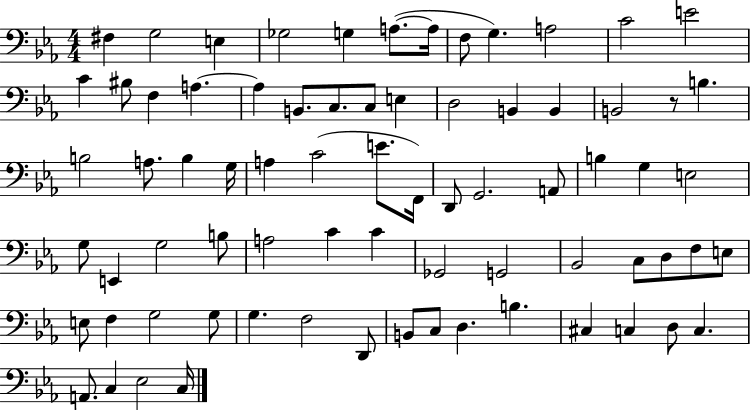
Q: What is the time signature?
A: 4/4